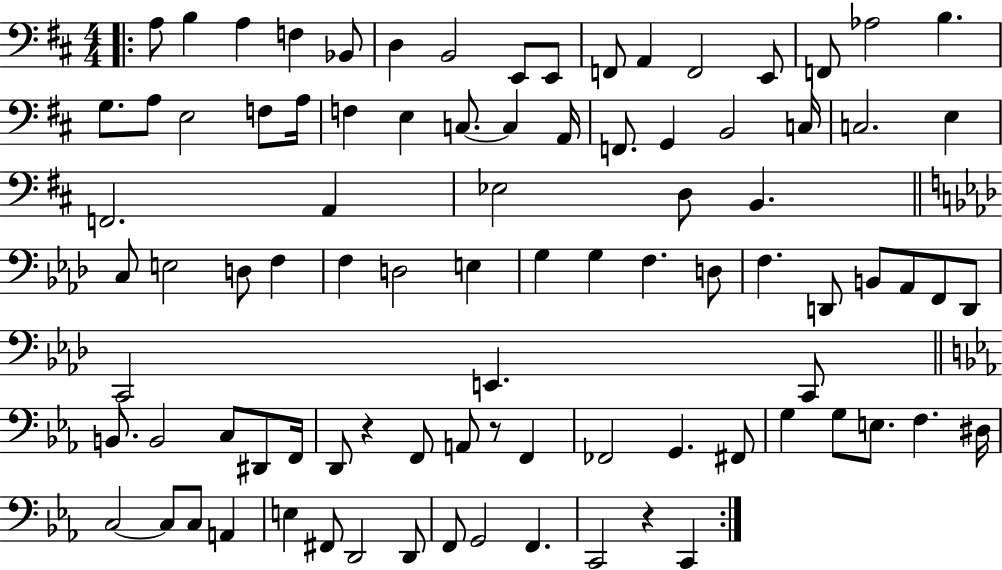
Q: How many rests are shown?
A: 3